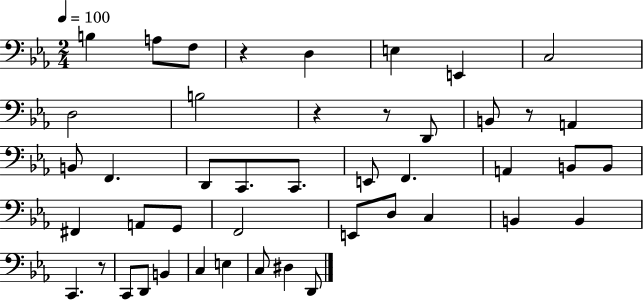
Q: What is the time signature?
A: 2/4